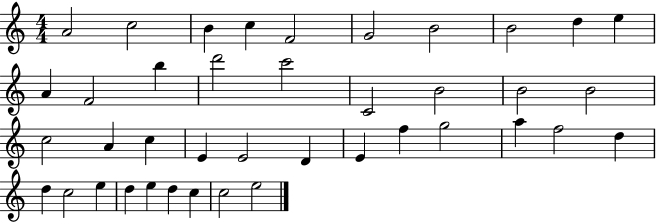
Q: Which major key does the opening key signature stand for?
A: C major